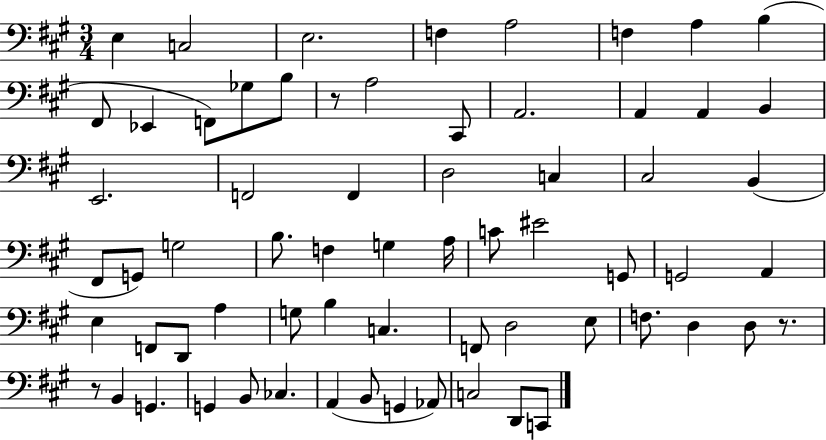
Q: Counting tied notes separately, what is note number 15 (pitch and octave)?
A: C#2